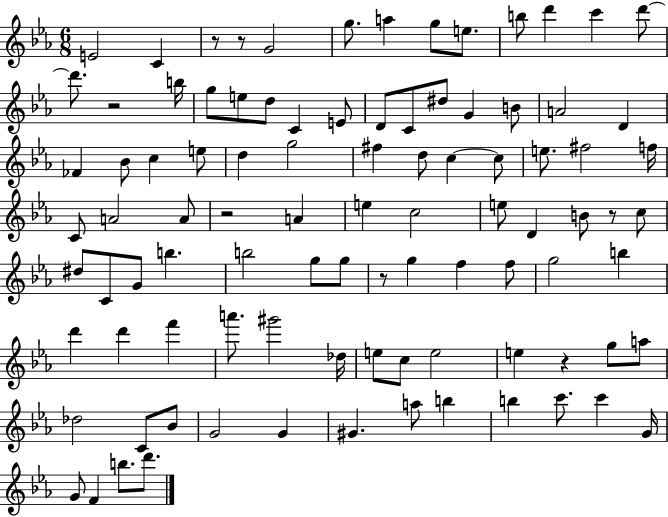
{
  \clef treble
  \numericTimeSignature
  \time 6/8
  \key ees \major
  e'2 c'4 | r8 r8 g'2 | g''8. a''4 g''8 e''8. | b''8 d'''4 c'''4 d'''8~ | \break d'''8. r2 b''16 | g''8 e''8 d''8 c'4 e'8 | d'8 c'8 dis''8 g'4 b'8 | a'2 d'4 | \break fes'4 bes'8 c''4 e''8 | d''4 g''2 | fis''4 d''8 c''4~ c''8 | e''8. fis''2 f''16 | \break c'8 a'2 a'8 | r2 a'4 | e''4 c''2 | e''8 d'4 b'8 r8 c''8 | \break dis''8 c'8 g'8 b''4. | b''2 g''8 g''8 | r8 g''4 f''4 f''8 | g''2 b''4 | \break d'''4 d'''4 f'''4 | a'''8. gis'''2 des''16 | e''8 c''8 e''2 | e''4 r4 g''8 a''8 | \break des''2 c'8 bes'8 | g'2 g'4 | gis'4. a''8 b''4 | b''4 c'''8. c'''4 g'16 | \break g'8 f'4 b''8. d'''8. | \bar "|."
}